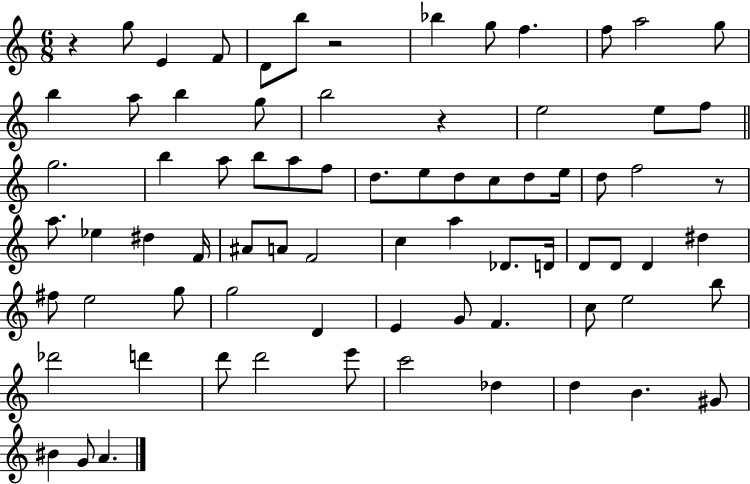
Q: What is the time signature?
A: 6/8